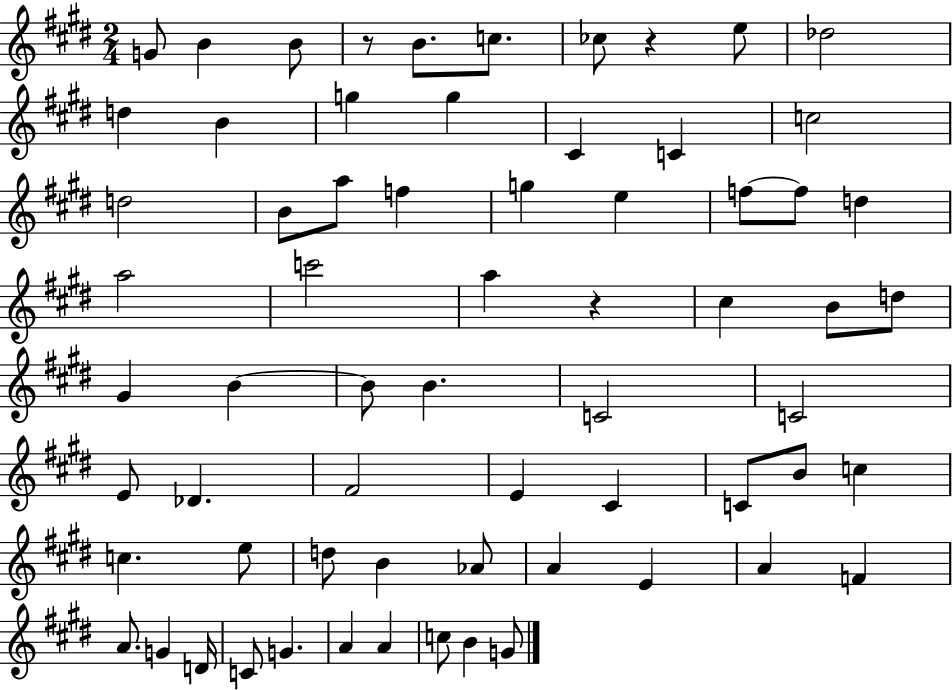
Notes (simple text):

G4/e B4/q B4/e R/e B4/e. C5/e. Cb5/e R/q E5/e Db5/h D5/q B4/q G5/q G5/q C#4/q C4/q C5/h D5/h B4/e A5/e F5/q G5/q E5/q F5/e F5/e D5/q A5/h C6/h A5/q R/q C#5/q B4/e D5/e G#4/q B4/q B4/e B4/q. C4/h C4/h E4/e Db4/q. F#4/h E4/q C#4/q C4/e B4/e C5/q C5/q. E5/e D5/e B4/q Ab4/e A4/q E4/q A4/q F4/q A4/e. G4/q D4/s C4/e G4/q. A4/q A4/q C5/e B4/q G4/e